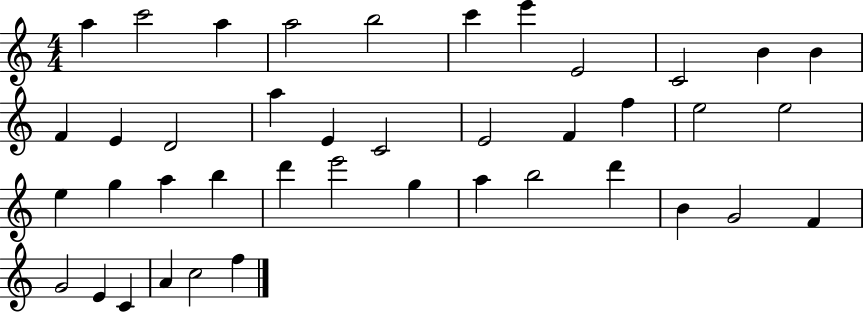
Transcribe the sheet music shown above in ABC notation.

X:1
T:
M:4/4
L:1/8
K:C
a2 c'4 a2 | a4 b4 | c'2 e'2 E4 | C4 B2 B2 |
F2 E2 D4 | a2 E2 C4 | E4 F2 f2 | e4 e4 |
e2 g2 a2 b2 | d'2 e'4 g2 | a2 b4 d'2 | B2 G4 F2 |
G4 E2 C2 | A2 c4 f2 |]